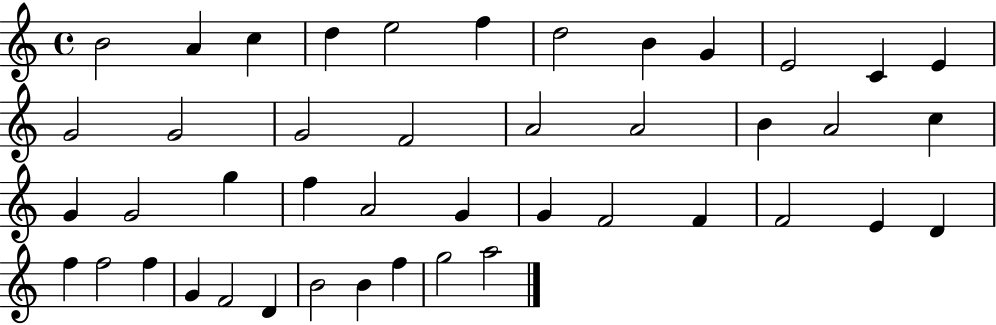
B4/h A4/q C5/q D5/q E5/h F5/q D5/h B4/q G4/q E4/h C4/q E4/q G4/h G4/h G4/h F4/h A4/h A4/h B4/q A4/h C5/q G4/q G4/h G5/q F5/q A4/h G4/q G4/q F4/h F4/q F4/h E4/q D4/q F5/q F5/h F5/q G4/q F4/h D4/q B4/h B4/q F5/q G5/h A5/h